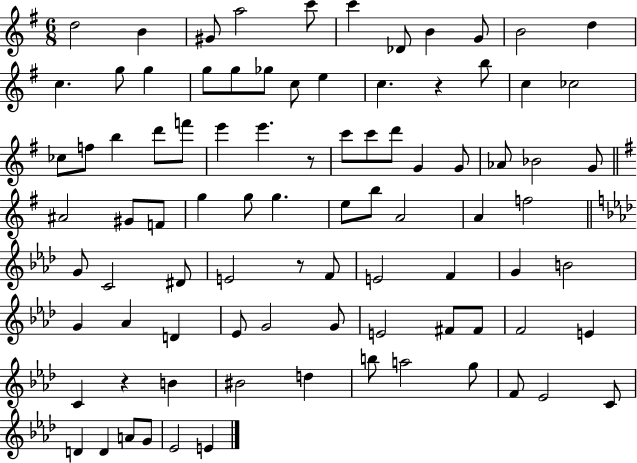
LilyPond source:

{
  \clef treble
  \numericTimeSignature
  \time 6/8
  \key g \major
  d''2 b'4 | gis'8 a''2 c'''8 | c'''4 des'8 b'4 g'8 | b'2 d''4 | \break c''4. g''8 g''4 | g''8 g''8 ges''8 c''8 e''4 | c''4. r4 b''8 | c''4 ces''2 | \break ces''8 f''8 b''4 d'''8 f'''8 | e'''4 e'''4. r8 | c'''8 c'''8 d'''8 g'4 g'8 | aes'8 bes'2 g'8 | \break \bar "||" \break \key g \major ais'2 gis'8 f'8 | g''4 g''8 g''4. | e''8 b''8 a'2 | a'4 f''2 | \break \bar "||" \break \key f \minor g'8 c'2 dis'8 | e'2 r8 f'8 | e'2 f'4 | g'4 b'2 | \break g'4 aes'4 d'4 | ees'8 g'2 g'8 | e'2 fis'8 fis'8 | f'2 e'4 | \break c'4 r4 b'4 | bis'2 d''4 | b''8 a''2 g''8 | f'8 ees'2 c'8 | \break d'4 d'4 a'8 g'8 | ees'2 e'4 | \bar "|."
}